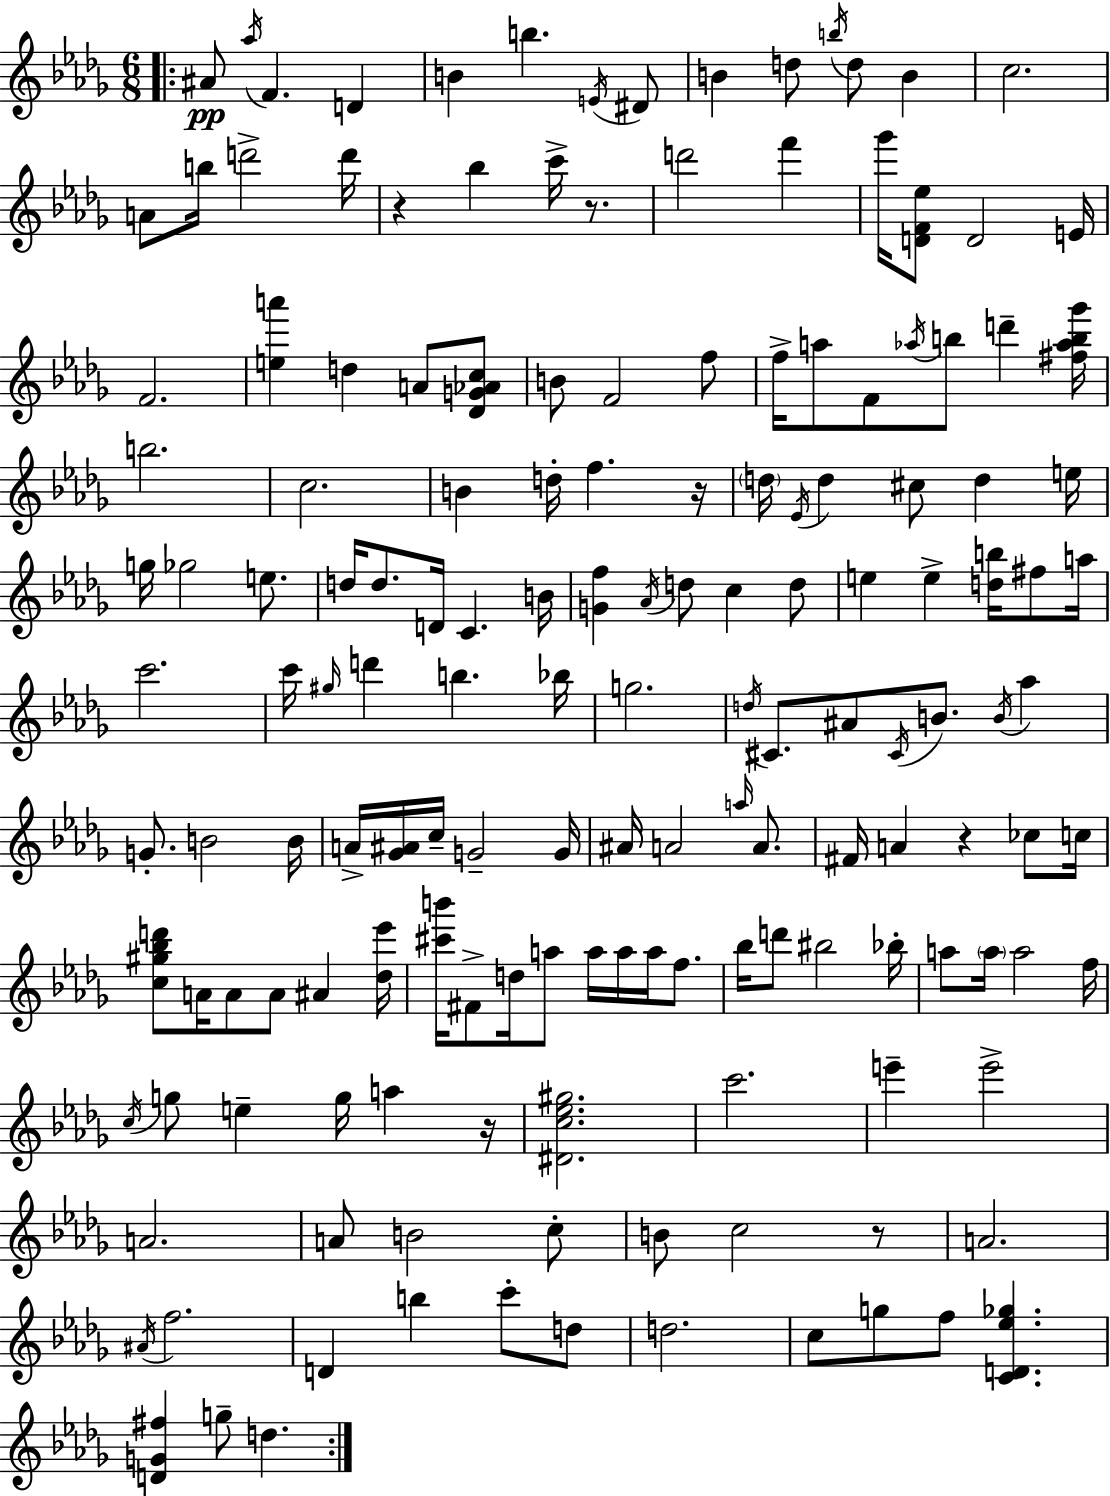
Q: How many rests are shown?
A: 6